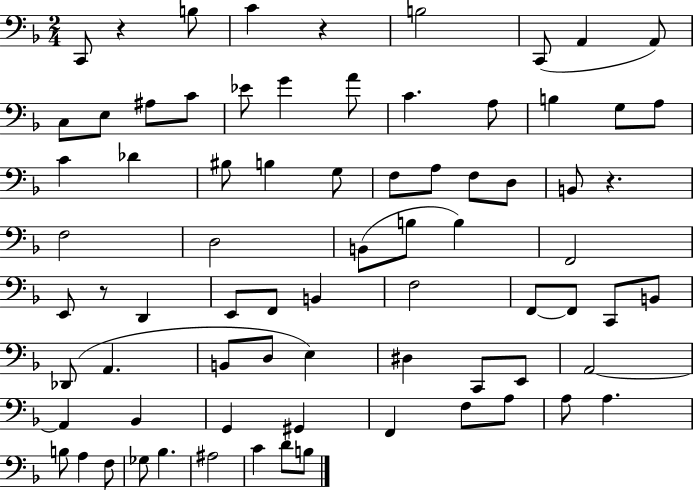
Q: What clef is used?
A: bass